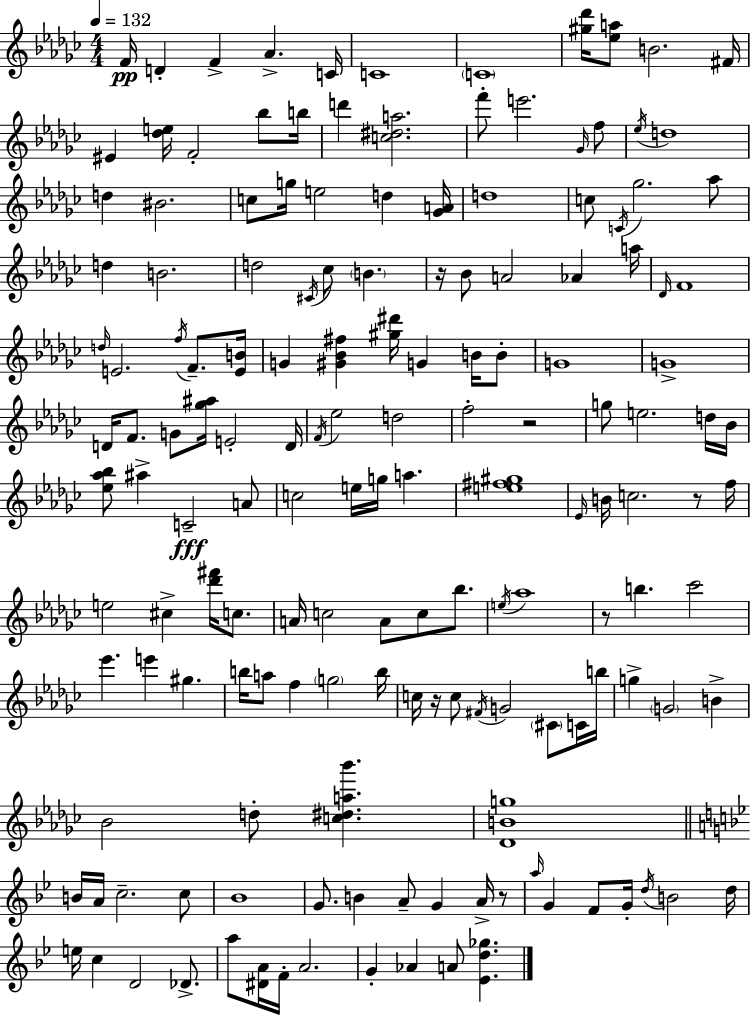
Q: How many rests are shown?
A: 6